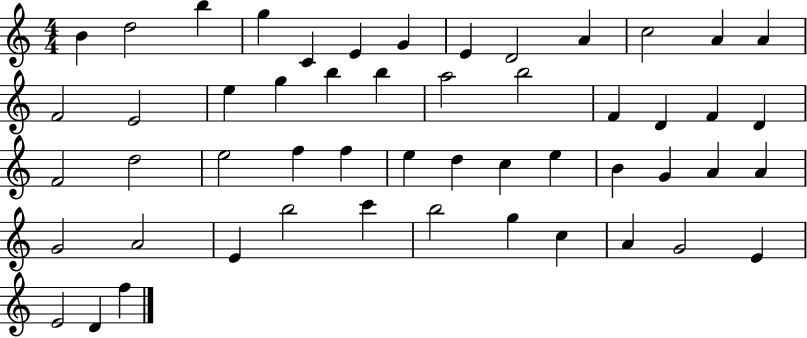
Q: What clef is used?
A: treble